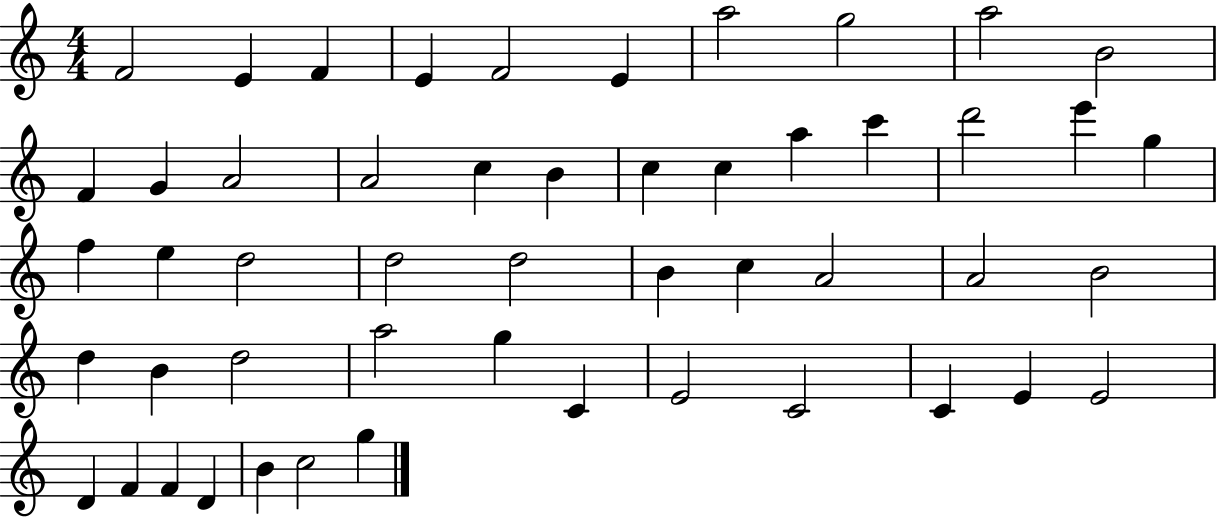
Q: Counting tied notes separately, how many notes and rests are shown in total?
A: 51